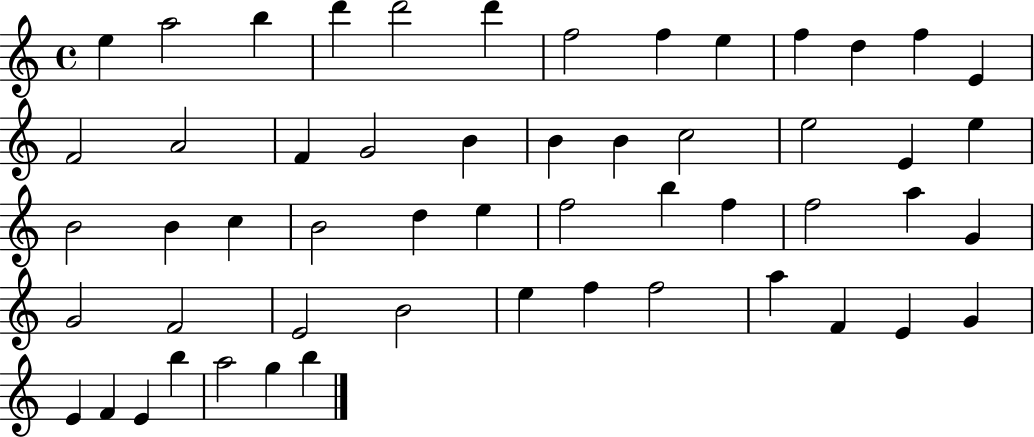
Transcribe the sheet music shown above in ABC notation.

X:1
T:
M:C
L:1/8
K:C
e2 a4 b2 | d'2 d'4 d'2 | f4 f2 e2 | f2 d2 f2 E2 |
F4 A4 | F2 G4 B2 | B2 B2 c4 | e4 E2 e2 |
B4 B2 c2 | B4 d2 e2 | f4 b2 f2 | f4 a2 G2 |
G4 F4 | E4 B4 | e2 f2 f4 | a2 F2 E2 G2 |
E2 F2 E2 b2 | a4 g2 b2 |]